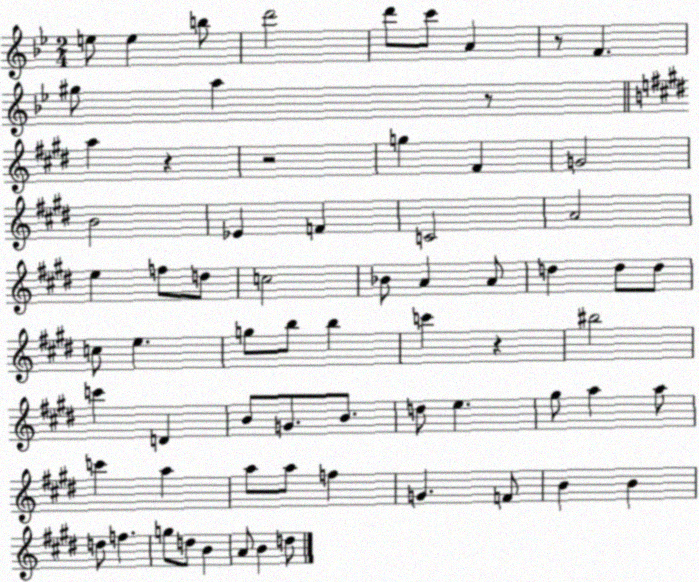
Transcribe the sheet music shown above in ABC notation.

X:1
T:
M:2/4
L:1/8
K:Bb
=e =e2 =b | d'4 | d' c' A2 | z F3 |
^g a2 z ||
K:E
a2 z2 | z4 | =g2 F2 | =G4 |
B4 | _E2 =F2 | =C4 | A4 |
e2 =f =d | =c4 | _B A2 A | =d2 =d =d |
=c e3 | =g b b2 | =c'2 z2 | ^b4 |
=c'2 =D2 | B =G3/2 B3/2 | =d e3 | g a2 a |
=c'2 a2 | a a =f2 | =G3 =F | B2 B2 |
=d =f3 | =g =d B2 | A B2 =d |]